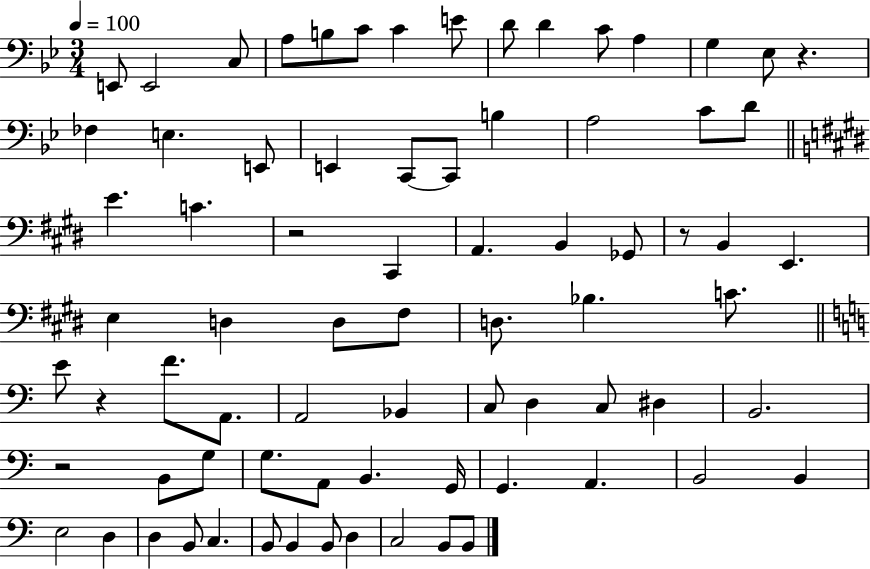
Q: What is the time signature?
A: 3/4